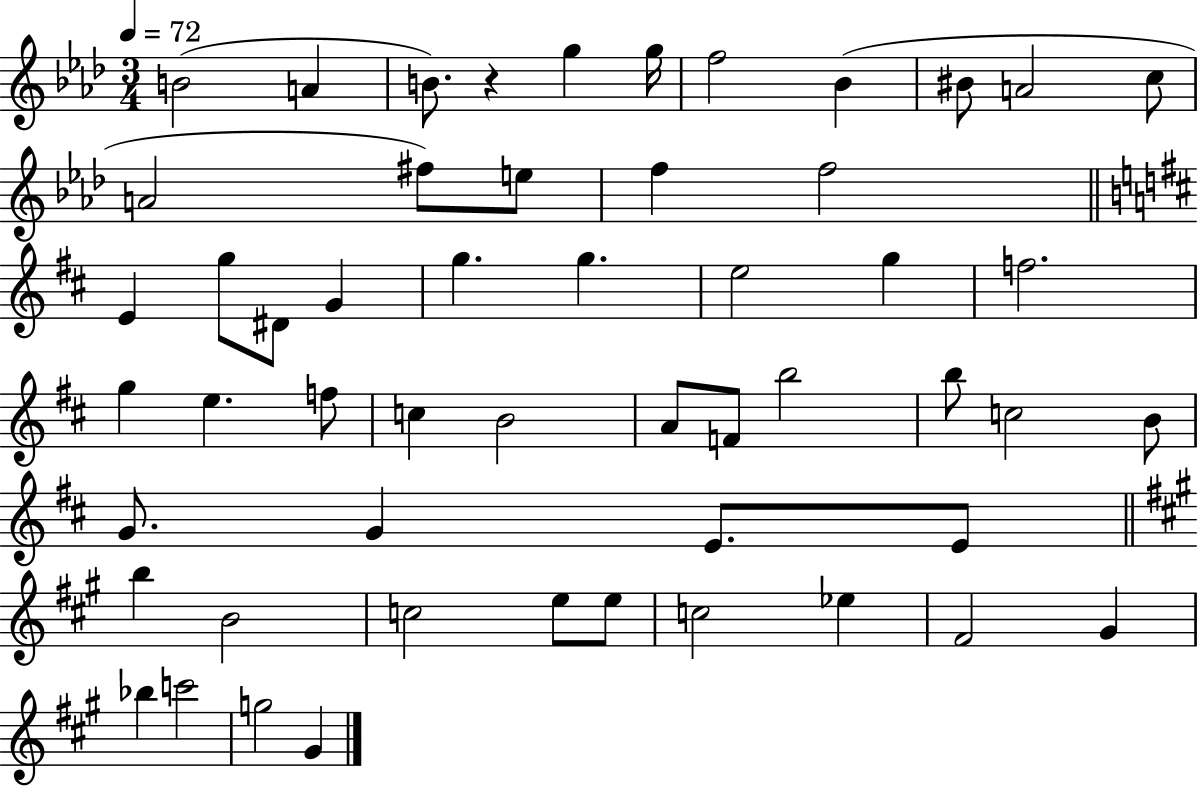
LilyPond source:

{
  \clef treble
  \numericTimeSignature
  \time 3/4
  \key aes \major
  \tempo 4 = 72
  b'2( a'4 | b'8.) r4 g''4 g''16 | f''2 bes'4( | bis'8 a'2 c''8 | \break a'2 fis''8) e''8 | f''4 f''2 | \bar "||" \break \key d \major e'4 g''8 dis'8 g'4 | g''4. g''4. | e''2 g''4 | f''2. | \break g''4 e''4. f''8 | c''4 b'2 | a'8 f'8 b''2 | b''8 c''2 b'8 | \break g'8. g'4 e'8. e'8 | \bar "||" \break \key a \major b''4 b'2 | c''2 e''8 e''8 | c''2 ees''4 | fis'2 gis'4 | \break bes''4 c'''2 | g''2 gis'4 | \bar "|."
}